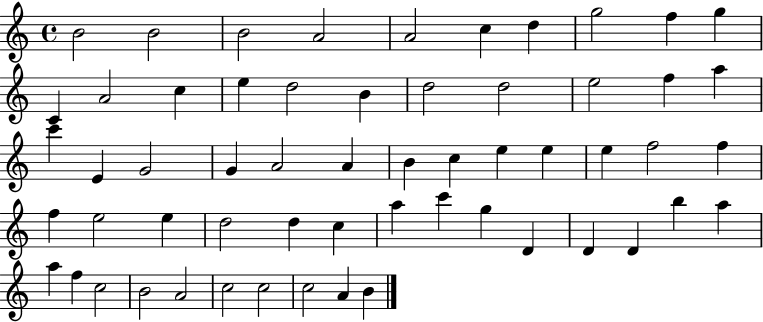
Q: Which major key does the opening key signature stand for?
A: C major